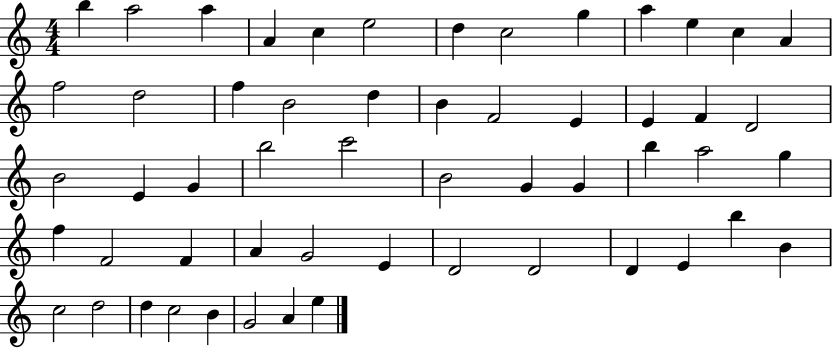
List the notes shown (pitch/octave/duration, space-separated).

B5/q A5/h A5/q A4/q C5/q E5/h D5/q C5/h G5/q A5/q E5/q C5/q A4/q F5/h D5/h F5/q B4/h D5/q B4/q F4/h E4/q E4/q F4/q D4/h B4/h E4/q G4/q B5/h C6/h B4/h G4/q G4/q B5/q A5/h G5/q F5/q F4/h F4/q A4/q G4/h E4/q D4/h D4/h D4/q E4/q B5/q B4/q C5/h D5/h D5/q C5/h B4/q G4/h A4/q E5/q